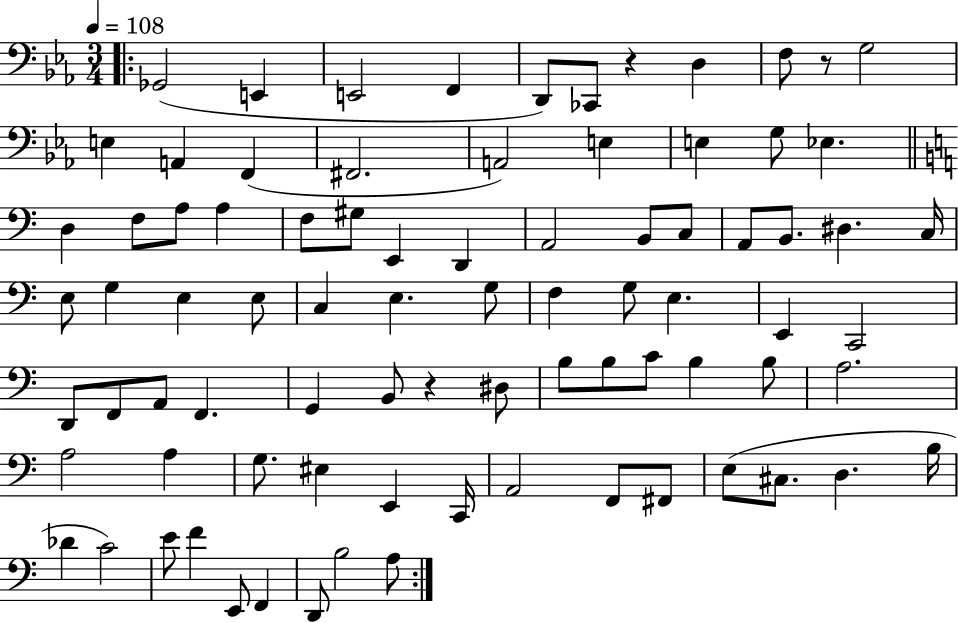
Gb2/h E2/q E2/h F2/q D2/e Cb2/e R/q D3/q F3/e R/e G3/h E3/q A2/q F2/q F#2/h. A2/h E3/q E3/q G3/e Eb3/q. D3/q F3/e A3/e A3/q F3/e G#3/e E2/q D2/q A2/h B2/e C3/e A2/e B2/e. D#3/q. C3/s E3/e G3/q E3/q E3/e C3/q E3/q. G3/e F3/q G3/e E3/q. E2/q C2/h D2/e F2/e A2/e F2/q. G2/q B2/e R/q D#3/e B3/e B3/e C4/e B3/q B3/e A3/h. A3/h A3/q G3/e. E#3/q E2/q C2/s A2/h F2/e F#2/e E3/e C#3/e. D3/q. B3/s Db4/q C4/h E4/e F4/q E2/e F2/q D2/e B3/h A3/e